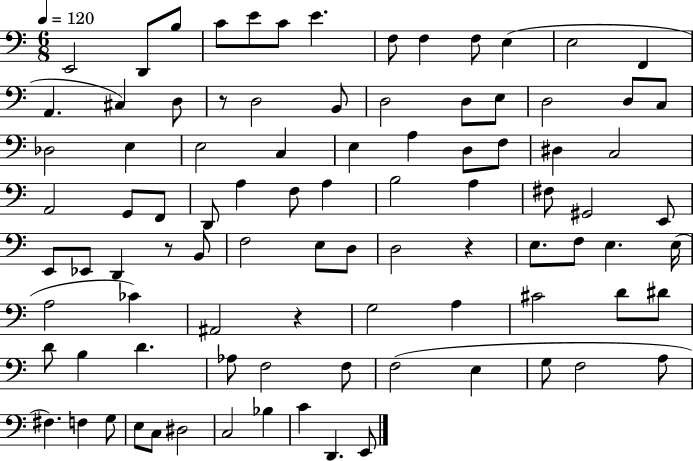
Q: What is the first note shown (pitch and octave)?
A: E2